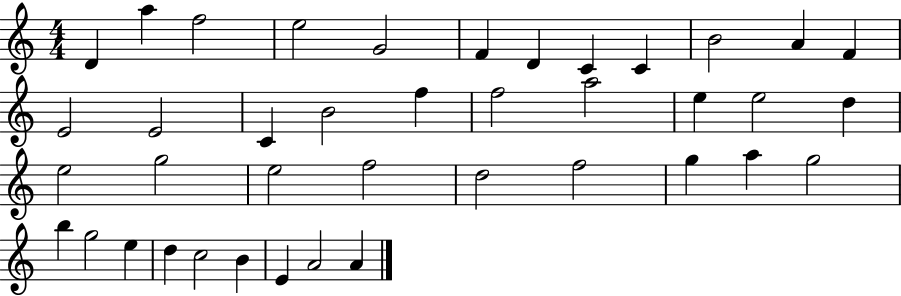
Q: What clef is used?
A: treble